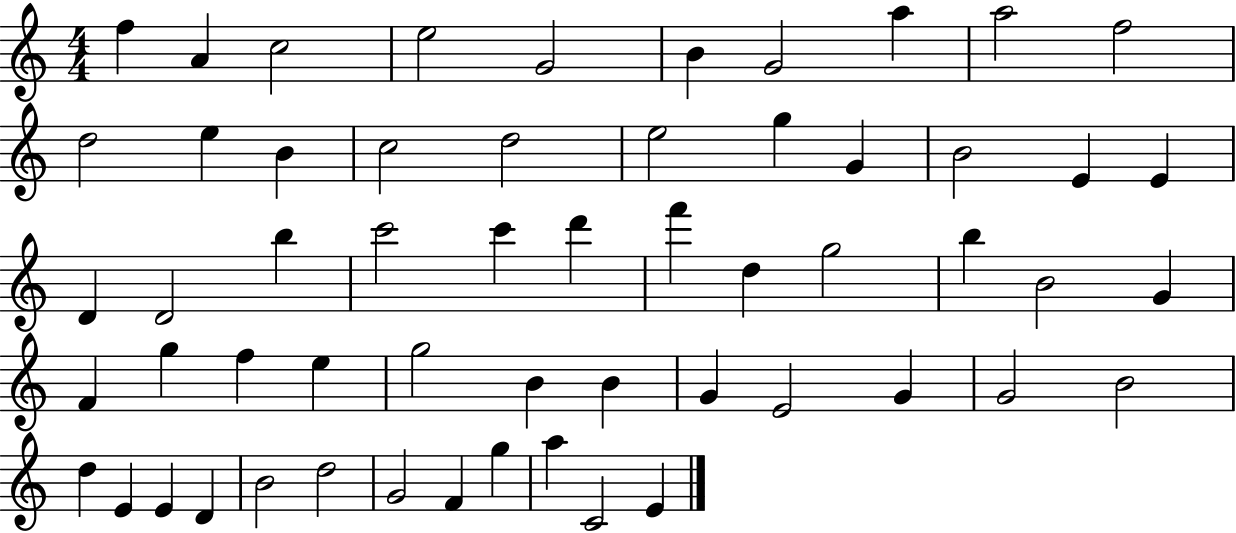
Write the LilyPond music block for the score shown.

{
  \clef treble
  \numericTimeSignature
  \time 4/4
  \key c \major
  f''4 a'4 c''2 | e''2 g'2 | b'4 g'2 a''4 | a''2 f''2 | \break d''2 e''4 b'4 | c''2 d''2 | e''2 g''4 g'4 | b'2 e'4 e'4 | \break d'4 d'2 b''4 | c'''2 c'''4 d'''4 | f'''4 d''4 g''2 | b''4 b'2 g'4 | \break f'4 g''4 f''4 e''4 | g''2 b'4 b'4 | g'4 e'2 g'4 | g'2 b'2 | \break d''4 e'4 e'4 d'4 | b'2 d''2 | g'2 f'4 g''4 | a''4 c'2 e'4 | \break \bar "|."
}